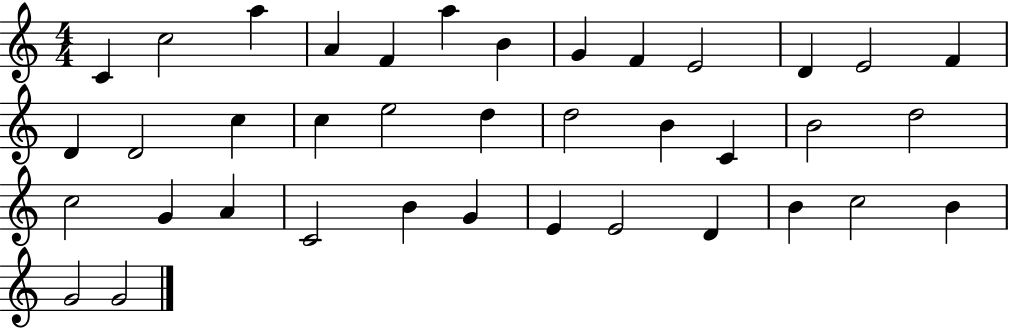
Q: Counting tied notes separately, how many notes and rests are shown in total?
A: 38